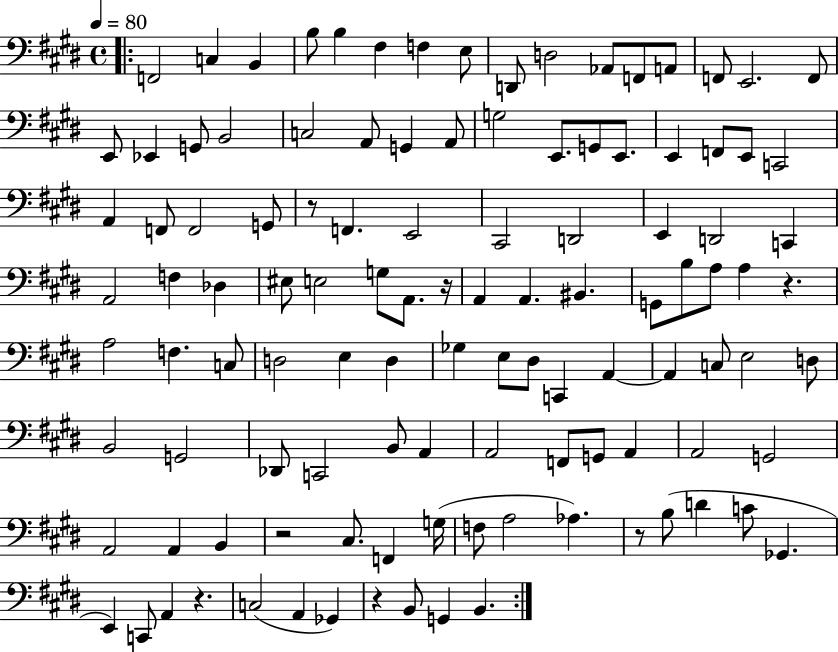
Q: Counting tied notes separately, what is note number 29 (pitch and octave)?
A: E2